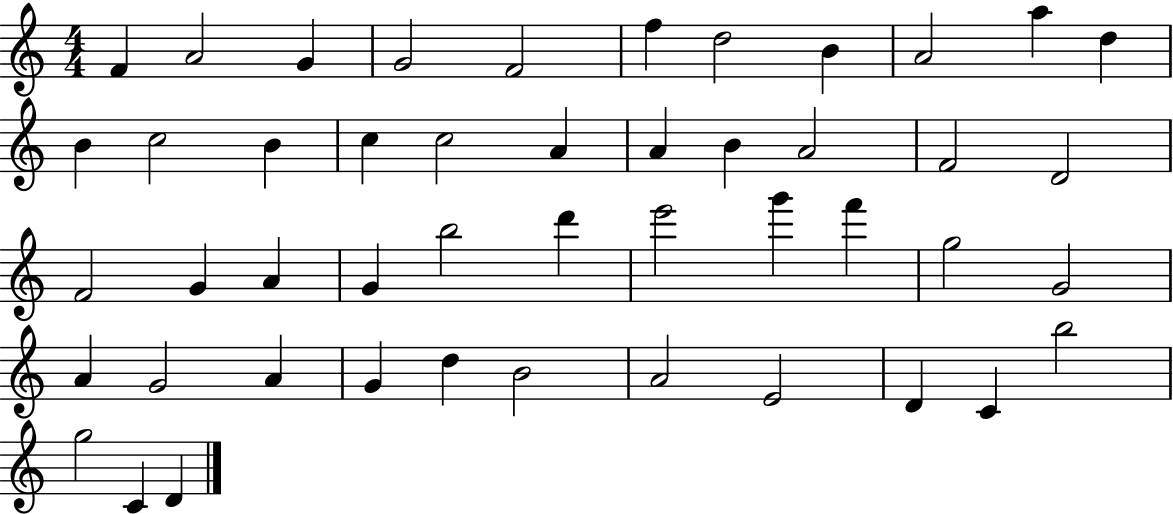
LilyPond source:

{
  \clef treble
  \numericTimeSignature
  \time 4/4
  \key c \major
  f'4 a'2 g'4 | g'2 f'2 | f''4 d''2 b'4 | a'2 a''4 d''4 | \break b'4 c''2 b'4 | c''4 c''2 a'4 | a'4 b'4 a'2 | f'2 d'2 | \break f'2 g'4 a'4 | g'4 b''2 d'''4 | e'''2 g'''4 f'''4 | g''2 g'2 | \break a'4 g'2 a'4 | g'4 d''4 b'2 | a'2 e'2 | d'4 c'4 b''2 | \break g''2 c'4 d'4 | \bar "|."
}